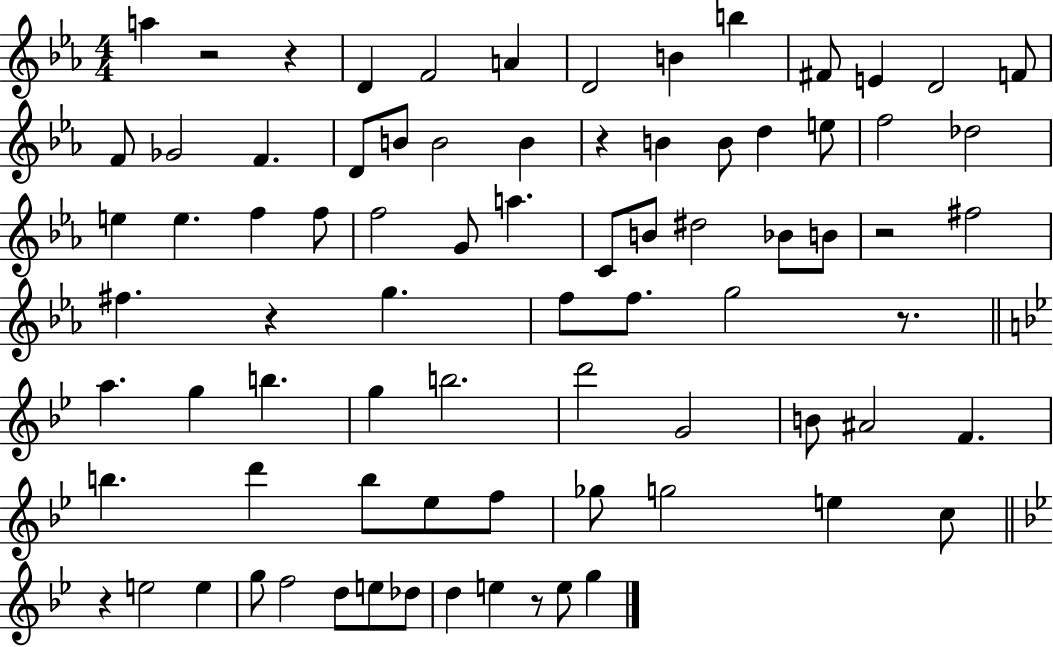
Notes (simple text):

A5/q R/h R/q D4/q F4/h A4/q D4/h B4/q B5/q F#4/e E4/q D4/h F4/e F4/e Gb4/h F4/q. D4/e B4/e B4/h B4/q R/q B4/q B4/e D5/q E5/e F5/h Db5/h E5/q E5/q. F5/q F5/e F5/h G4/e A5/q. C4/e B4/e D#5/h Bb4/e B4/e R/h F#5/h F#5/q. R/q G5/q. F5/e F5/e. G5/h R/e. A5/q. G5/q B5/q. G5/q B5/h. D6/h G4/h B4/e A#4/h F4/q. B5/q. D6/q B5/e Eb5/e F5/e Gb5/e G5/h E5/q C5/e R/q E5/h E5/q G5/e F5/h D5/e E5/e Db5/e D5/q E5/q R/e E5/e G5/q